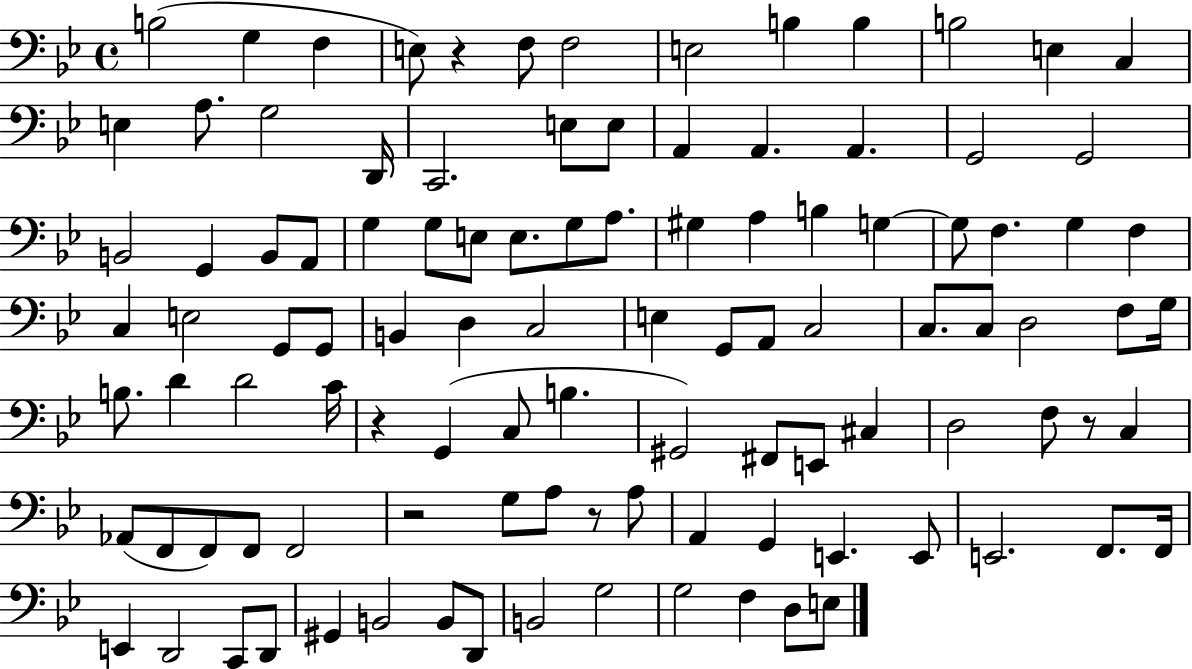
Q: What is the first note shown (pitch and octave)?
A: B3